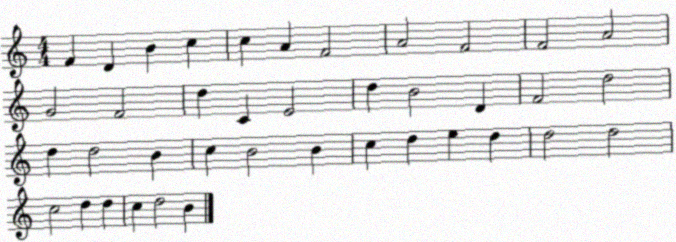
X:1
T:
M:4/4
L:1/8
K:C
F2 D2 B2 c2 | c2 A2 F4 | A4 F4 | F4 A4 |
G4 F4 | d2 C2 E4 | d2 B4 D2 | F4 d4 |
d2 d4 B2 | c2 B4 B2 | c2 d2 e2 d2 | d4 d4 |
c4 d2 d2 | c2 d4 B2 |]